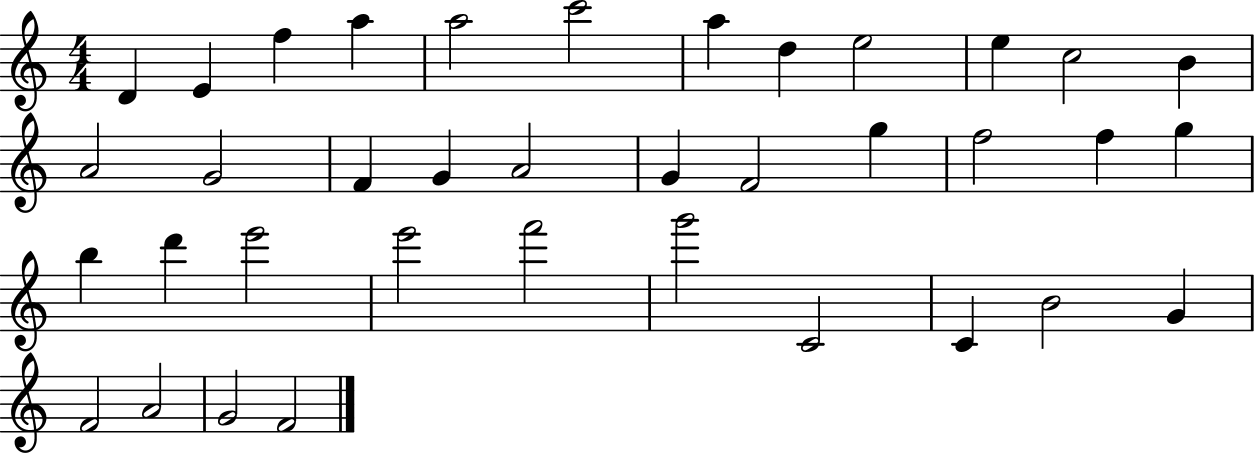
D4/q E4/q F5/q A5/q A5/h C6/h A5/q D5/q E5/h E5/q C5/h B4/q A4/h G4/h F4/q G4/q A4/h G4/q F4/h G5/q F5/h F5/q G5/q B5/q D6/q E6/h E6/h F6/h G6/h C4/h C4/q B4/h G4/q F4/h A4/h G4/h F4/h